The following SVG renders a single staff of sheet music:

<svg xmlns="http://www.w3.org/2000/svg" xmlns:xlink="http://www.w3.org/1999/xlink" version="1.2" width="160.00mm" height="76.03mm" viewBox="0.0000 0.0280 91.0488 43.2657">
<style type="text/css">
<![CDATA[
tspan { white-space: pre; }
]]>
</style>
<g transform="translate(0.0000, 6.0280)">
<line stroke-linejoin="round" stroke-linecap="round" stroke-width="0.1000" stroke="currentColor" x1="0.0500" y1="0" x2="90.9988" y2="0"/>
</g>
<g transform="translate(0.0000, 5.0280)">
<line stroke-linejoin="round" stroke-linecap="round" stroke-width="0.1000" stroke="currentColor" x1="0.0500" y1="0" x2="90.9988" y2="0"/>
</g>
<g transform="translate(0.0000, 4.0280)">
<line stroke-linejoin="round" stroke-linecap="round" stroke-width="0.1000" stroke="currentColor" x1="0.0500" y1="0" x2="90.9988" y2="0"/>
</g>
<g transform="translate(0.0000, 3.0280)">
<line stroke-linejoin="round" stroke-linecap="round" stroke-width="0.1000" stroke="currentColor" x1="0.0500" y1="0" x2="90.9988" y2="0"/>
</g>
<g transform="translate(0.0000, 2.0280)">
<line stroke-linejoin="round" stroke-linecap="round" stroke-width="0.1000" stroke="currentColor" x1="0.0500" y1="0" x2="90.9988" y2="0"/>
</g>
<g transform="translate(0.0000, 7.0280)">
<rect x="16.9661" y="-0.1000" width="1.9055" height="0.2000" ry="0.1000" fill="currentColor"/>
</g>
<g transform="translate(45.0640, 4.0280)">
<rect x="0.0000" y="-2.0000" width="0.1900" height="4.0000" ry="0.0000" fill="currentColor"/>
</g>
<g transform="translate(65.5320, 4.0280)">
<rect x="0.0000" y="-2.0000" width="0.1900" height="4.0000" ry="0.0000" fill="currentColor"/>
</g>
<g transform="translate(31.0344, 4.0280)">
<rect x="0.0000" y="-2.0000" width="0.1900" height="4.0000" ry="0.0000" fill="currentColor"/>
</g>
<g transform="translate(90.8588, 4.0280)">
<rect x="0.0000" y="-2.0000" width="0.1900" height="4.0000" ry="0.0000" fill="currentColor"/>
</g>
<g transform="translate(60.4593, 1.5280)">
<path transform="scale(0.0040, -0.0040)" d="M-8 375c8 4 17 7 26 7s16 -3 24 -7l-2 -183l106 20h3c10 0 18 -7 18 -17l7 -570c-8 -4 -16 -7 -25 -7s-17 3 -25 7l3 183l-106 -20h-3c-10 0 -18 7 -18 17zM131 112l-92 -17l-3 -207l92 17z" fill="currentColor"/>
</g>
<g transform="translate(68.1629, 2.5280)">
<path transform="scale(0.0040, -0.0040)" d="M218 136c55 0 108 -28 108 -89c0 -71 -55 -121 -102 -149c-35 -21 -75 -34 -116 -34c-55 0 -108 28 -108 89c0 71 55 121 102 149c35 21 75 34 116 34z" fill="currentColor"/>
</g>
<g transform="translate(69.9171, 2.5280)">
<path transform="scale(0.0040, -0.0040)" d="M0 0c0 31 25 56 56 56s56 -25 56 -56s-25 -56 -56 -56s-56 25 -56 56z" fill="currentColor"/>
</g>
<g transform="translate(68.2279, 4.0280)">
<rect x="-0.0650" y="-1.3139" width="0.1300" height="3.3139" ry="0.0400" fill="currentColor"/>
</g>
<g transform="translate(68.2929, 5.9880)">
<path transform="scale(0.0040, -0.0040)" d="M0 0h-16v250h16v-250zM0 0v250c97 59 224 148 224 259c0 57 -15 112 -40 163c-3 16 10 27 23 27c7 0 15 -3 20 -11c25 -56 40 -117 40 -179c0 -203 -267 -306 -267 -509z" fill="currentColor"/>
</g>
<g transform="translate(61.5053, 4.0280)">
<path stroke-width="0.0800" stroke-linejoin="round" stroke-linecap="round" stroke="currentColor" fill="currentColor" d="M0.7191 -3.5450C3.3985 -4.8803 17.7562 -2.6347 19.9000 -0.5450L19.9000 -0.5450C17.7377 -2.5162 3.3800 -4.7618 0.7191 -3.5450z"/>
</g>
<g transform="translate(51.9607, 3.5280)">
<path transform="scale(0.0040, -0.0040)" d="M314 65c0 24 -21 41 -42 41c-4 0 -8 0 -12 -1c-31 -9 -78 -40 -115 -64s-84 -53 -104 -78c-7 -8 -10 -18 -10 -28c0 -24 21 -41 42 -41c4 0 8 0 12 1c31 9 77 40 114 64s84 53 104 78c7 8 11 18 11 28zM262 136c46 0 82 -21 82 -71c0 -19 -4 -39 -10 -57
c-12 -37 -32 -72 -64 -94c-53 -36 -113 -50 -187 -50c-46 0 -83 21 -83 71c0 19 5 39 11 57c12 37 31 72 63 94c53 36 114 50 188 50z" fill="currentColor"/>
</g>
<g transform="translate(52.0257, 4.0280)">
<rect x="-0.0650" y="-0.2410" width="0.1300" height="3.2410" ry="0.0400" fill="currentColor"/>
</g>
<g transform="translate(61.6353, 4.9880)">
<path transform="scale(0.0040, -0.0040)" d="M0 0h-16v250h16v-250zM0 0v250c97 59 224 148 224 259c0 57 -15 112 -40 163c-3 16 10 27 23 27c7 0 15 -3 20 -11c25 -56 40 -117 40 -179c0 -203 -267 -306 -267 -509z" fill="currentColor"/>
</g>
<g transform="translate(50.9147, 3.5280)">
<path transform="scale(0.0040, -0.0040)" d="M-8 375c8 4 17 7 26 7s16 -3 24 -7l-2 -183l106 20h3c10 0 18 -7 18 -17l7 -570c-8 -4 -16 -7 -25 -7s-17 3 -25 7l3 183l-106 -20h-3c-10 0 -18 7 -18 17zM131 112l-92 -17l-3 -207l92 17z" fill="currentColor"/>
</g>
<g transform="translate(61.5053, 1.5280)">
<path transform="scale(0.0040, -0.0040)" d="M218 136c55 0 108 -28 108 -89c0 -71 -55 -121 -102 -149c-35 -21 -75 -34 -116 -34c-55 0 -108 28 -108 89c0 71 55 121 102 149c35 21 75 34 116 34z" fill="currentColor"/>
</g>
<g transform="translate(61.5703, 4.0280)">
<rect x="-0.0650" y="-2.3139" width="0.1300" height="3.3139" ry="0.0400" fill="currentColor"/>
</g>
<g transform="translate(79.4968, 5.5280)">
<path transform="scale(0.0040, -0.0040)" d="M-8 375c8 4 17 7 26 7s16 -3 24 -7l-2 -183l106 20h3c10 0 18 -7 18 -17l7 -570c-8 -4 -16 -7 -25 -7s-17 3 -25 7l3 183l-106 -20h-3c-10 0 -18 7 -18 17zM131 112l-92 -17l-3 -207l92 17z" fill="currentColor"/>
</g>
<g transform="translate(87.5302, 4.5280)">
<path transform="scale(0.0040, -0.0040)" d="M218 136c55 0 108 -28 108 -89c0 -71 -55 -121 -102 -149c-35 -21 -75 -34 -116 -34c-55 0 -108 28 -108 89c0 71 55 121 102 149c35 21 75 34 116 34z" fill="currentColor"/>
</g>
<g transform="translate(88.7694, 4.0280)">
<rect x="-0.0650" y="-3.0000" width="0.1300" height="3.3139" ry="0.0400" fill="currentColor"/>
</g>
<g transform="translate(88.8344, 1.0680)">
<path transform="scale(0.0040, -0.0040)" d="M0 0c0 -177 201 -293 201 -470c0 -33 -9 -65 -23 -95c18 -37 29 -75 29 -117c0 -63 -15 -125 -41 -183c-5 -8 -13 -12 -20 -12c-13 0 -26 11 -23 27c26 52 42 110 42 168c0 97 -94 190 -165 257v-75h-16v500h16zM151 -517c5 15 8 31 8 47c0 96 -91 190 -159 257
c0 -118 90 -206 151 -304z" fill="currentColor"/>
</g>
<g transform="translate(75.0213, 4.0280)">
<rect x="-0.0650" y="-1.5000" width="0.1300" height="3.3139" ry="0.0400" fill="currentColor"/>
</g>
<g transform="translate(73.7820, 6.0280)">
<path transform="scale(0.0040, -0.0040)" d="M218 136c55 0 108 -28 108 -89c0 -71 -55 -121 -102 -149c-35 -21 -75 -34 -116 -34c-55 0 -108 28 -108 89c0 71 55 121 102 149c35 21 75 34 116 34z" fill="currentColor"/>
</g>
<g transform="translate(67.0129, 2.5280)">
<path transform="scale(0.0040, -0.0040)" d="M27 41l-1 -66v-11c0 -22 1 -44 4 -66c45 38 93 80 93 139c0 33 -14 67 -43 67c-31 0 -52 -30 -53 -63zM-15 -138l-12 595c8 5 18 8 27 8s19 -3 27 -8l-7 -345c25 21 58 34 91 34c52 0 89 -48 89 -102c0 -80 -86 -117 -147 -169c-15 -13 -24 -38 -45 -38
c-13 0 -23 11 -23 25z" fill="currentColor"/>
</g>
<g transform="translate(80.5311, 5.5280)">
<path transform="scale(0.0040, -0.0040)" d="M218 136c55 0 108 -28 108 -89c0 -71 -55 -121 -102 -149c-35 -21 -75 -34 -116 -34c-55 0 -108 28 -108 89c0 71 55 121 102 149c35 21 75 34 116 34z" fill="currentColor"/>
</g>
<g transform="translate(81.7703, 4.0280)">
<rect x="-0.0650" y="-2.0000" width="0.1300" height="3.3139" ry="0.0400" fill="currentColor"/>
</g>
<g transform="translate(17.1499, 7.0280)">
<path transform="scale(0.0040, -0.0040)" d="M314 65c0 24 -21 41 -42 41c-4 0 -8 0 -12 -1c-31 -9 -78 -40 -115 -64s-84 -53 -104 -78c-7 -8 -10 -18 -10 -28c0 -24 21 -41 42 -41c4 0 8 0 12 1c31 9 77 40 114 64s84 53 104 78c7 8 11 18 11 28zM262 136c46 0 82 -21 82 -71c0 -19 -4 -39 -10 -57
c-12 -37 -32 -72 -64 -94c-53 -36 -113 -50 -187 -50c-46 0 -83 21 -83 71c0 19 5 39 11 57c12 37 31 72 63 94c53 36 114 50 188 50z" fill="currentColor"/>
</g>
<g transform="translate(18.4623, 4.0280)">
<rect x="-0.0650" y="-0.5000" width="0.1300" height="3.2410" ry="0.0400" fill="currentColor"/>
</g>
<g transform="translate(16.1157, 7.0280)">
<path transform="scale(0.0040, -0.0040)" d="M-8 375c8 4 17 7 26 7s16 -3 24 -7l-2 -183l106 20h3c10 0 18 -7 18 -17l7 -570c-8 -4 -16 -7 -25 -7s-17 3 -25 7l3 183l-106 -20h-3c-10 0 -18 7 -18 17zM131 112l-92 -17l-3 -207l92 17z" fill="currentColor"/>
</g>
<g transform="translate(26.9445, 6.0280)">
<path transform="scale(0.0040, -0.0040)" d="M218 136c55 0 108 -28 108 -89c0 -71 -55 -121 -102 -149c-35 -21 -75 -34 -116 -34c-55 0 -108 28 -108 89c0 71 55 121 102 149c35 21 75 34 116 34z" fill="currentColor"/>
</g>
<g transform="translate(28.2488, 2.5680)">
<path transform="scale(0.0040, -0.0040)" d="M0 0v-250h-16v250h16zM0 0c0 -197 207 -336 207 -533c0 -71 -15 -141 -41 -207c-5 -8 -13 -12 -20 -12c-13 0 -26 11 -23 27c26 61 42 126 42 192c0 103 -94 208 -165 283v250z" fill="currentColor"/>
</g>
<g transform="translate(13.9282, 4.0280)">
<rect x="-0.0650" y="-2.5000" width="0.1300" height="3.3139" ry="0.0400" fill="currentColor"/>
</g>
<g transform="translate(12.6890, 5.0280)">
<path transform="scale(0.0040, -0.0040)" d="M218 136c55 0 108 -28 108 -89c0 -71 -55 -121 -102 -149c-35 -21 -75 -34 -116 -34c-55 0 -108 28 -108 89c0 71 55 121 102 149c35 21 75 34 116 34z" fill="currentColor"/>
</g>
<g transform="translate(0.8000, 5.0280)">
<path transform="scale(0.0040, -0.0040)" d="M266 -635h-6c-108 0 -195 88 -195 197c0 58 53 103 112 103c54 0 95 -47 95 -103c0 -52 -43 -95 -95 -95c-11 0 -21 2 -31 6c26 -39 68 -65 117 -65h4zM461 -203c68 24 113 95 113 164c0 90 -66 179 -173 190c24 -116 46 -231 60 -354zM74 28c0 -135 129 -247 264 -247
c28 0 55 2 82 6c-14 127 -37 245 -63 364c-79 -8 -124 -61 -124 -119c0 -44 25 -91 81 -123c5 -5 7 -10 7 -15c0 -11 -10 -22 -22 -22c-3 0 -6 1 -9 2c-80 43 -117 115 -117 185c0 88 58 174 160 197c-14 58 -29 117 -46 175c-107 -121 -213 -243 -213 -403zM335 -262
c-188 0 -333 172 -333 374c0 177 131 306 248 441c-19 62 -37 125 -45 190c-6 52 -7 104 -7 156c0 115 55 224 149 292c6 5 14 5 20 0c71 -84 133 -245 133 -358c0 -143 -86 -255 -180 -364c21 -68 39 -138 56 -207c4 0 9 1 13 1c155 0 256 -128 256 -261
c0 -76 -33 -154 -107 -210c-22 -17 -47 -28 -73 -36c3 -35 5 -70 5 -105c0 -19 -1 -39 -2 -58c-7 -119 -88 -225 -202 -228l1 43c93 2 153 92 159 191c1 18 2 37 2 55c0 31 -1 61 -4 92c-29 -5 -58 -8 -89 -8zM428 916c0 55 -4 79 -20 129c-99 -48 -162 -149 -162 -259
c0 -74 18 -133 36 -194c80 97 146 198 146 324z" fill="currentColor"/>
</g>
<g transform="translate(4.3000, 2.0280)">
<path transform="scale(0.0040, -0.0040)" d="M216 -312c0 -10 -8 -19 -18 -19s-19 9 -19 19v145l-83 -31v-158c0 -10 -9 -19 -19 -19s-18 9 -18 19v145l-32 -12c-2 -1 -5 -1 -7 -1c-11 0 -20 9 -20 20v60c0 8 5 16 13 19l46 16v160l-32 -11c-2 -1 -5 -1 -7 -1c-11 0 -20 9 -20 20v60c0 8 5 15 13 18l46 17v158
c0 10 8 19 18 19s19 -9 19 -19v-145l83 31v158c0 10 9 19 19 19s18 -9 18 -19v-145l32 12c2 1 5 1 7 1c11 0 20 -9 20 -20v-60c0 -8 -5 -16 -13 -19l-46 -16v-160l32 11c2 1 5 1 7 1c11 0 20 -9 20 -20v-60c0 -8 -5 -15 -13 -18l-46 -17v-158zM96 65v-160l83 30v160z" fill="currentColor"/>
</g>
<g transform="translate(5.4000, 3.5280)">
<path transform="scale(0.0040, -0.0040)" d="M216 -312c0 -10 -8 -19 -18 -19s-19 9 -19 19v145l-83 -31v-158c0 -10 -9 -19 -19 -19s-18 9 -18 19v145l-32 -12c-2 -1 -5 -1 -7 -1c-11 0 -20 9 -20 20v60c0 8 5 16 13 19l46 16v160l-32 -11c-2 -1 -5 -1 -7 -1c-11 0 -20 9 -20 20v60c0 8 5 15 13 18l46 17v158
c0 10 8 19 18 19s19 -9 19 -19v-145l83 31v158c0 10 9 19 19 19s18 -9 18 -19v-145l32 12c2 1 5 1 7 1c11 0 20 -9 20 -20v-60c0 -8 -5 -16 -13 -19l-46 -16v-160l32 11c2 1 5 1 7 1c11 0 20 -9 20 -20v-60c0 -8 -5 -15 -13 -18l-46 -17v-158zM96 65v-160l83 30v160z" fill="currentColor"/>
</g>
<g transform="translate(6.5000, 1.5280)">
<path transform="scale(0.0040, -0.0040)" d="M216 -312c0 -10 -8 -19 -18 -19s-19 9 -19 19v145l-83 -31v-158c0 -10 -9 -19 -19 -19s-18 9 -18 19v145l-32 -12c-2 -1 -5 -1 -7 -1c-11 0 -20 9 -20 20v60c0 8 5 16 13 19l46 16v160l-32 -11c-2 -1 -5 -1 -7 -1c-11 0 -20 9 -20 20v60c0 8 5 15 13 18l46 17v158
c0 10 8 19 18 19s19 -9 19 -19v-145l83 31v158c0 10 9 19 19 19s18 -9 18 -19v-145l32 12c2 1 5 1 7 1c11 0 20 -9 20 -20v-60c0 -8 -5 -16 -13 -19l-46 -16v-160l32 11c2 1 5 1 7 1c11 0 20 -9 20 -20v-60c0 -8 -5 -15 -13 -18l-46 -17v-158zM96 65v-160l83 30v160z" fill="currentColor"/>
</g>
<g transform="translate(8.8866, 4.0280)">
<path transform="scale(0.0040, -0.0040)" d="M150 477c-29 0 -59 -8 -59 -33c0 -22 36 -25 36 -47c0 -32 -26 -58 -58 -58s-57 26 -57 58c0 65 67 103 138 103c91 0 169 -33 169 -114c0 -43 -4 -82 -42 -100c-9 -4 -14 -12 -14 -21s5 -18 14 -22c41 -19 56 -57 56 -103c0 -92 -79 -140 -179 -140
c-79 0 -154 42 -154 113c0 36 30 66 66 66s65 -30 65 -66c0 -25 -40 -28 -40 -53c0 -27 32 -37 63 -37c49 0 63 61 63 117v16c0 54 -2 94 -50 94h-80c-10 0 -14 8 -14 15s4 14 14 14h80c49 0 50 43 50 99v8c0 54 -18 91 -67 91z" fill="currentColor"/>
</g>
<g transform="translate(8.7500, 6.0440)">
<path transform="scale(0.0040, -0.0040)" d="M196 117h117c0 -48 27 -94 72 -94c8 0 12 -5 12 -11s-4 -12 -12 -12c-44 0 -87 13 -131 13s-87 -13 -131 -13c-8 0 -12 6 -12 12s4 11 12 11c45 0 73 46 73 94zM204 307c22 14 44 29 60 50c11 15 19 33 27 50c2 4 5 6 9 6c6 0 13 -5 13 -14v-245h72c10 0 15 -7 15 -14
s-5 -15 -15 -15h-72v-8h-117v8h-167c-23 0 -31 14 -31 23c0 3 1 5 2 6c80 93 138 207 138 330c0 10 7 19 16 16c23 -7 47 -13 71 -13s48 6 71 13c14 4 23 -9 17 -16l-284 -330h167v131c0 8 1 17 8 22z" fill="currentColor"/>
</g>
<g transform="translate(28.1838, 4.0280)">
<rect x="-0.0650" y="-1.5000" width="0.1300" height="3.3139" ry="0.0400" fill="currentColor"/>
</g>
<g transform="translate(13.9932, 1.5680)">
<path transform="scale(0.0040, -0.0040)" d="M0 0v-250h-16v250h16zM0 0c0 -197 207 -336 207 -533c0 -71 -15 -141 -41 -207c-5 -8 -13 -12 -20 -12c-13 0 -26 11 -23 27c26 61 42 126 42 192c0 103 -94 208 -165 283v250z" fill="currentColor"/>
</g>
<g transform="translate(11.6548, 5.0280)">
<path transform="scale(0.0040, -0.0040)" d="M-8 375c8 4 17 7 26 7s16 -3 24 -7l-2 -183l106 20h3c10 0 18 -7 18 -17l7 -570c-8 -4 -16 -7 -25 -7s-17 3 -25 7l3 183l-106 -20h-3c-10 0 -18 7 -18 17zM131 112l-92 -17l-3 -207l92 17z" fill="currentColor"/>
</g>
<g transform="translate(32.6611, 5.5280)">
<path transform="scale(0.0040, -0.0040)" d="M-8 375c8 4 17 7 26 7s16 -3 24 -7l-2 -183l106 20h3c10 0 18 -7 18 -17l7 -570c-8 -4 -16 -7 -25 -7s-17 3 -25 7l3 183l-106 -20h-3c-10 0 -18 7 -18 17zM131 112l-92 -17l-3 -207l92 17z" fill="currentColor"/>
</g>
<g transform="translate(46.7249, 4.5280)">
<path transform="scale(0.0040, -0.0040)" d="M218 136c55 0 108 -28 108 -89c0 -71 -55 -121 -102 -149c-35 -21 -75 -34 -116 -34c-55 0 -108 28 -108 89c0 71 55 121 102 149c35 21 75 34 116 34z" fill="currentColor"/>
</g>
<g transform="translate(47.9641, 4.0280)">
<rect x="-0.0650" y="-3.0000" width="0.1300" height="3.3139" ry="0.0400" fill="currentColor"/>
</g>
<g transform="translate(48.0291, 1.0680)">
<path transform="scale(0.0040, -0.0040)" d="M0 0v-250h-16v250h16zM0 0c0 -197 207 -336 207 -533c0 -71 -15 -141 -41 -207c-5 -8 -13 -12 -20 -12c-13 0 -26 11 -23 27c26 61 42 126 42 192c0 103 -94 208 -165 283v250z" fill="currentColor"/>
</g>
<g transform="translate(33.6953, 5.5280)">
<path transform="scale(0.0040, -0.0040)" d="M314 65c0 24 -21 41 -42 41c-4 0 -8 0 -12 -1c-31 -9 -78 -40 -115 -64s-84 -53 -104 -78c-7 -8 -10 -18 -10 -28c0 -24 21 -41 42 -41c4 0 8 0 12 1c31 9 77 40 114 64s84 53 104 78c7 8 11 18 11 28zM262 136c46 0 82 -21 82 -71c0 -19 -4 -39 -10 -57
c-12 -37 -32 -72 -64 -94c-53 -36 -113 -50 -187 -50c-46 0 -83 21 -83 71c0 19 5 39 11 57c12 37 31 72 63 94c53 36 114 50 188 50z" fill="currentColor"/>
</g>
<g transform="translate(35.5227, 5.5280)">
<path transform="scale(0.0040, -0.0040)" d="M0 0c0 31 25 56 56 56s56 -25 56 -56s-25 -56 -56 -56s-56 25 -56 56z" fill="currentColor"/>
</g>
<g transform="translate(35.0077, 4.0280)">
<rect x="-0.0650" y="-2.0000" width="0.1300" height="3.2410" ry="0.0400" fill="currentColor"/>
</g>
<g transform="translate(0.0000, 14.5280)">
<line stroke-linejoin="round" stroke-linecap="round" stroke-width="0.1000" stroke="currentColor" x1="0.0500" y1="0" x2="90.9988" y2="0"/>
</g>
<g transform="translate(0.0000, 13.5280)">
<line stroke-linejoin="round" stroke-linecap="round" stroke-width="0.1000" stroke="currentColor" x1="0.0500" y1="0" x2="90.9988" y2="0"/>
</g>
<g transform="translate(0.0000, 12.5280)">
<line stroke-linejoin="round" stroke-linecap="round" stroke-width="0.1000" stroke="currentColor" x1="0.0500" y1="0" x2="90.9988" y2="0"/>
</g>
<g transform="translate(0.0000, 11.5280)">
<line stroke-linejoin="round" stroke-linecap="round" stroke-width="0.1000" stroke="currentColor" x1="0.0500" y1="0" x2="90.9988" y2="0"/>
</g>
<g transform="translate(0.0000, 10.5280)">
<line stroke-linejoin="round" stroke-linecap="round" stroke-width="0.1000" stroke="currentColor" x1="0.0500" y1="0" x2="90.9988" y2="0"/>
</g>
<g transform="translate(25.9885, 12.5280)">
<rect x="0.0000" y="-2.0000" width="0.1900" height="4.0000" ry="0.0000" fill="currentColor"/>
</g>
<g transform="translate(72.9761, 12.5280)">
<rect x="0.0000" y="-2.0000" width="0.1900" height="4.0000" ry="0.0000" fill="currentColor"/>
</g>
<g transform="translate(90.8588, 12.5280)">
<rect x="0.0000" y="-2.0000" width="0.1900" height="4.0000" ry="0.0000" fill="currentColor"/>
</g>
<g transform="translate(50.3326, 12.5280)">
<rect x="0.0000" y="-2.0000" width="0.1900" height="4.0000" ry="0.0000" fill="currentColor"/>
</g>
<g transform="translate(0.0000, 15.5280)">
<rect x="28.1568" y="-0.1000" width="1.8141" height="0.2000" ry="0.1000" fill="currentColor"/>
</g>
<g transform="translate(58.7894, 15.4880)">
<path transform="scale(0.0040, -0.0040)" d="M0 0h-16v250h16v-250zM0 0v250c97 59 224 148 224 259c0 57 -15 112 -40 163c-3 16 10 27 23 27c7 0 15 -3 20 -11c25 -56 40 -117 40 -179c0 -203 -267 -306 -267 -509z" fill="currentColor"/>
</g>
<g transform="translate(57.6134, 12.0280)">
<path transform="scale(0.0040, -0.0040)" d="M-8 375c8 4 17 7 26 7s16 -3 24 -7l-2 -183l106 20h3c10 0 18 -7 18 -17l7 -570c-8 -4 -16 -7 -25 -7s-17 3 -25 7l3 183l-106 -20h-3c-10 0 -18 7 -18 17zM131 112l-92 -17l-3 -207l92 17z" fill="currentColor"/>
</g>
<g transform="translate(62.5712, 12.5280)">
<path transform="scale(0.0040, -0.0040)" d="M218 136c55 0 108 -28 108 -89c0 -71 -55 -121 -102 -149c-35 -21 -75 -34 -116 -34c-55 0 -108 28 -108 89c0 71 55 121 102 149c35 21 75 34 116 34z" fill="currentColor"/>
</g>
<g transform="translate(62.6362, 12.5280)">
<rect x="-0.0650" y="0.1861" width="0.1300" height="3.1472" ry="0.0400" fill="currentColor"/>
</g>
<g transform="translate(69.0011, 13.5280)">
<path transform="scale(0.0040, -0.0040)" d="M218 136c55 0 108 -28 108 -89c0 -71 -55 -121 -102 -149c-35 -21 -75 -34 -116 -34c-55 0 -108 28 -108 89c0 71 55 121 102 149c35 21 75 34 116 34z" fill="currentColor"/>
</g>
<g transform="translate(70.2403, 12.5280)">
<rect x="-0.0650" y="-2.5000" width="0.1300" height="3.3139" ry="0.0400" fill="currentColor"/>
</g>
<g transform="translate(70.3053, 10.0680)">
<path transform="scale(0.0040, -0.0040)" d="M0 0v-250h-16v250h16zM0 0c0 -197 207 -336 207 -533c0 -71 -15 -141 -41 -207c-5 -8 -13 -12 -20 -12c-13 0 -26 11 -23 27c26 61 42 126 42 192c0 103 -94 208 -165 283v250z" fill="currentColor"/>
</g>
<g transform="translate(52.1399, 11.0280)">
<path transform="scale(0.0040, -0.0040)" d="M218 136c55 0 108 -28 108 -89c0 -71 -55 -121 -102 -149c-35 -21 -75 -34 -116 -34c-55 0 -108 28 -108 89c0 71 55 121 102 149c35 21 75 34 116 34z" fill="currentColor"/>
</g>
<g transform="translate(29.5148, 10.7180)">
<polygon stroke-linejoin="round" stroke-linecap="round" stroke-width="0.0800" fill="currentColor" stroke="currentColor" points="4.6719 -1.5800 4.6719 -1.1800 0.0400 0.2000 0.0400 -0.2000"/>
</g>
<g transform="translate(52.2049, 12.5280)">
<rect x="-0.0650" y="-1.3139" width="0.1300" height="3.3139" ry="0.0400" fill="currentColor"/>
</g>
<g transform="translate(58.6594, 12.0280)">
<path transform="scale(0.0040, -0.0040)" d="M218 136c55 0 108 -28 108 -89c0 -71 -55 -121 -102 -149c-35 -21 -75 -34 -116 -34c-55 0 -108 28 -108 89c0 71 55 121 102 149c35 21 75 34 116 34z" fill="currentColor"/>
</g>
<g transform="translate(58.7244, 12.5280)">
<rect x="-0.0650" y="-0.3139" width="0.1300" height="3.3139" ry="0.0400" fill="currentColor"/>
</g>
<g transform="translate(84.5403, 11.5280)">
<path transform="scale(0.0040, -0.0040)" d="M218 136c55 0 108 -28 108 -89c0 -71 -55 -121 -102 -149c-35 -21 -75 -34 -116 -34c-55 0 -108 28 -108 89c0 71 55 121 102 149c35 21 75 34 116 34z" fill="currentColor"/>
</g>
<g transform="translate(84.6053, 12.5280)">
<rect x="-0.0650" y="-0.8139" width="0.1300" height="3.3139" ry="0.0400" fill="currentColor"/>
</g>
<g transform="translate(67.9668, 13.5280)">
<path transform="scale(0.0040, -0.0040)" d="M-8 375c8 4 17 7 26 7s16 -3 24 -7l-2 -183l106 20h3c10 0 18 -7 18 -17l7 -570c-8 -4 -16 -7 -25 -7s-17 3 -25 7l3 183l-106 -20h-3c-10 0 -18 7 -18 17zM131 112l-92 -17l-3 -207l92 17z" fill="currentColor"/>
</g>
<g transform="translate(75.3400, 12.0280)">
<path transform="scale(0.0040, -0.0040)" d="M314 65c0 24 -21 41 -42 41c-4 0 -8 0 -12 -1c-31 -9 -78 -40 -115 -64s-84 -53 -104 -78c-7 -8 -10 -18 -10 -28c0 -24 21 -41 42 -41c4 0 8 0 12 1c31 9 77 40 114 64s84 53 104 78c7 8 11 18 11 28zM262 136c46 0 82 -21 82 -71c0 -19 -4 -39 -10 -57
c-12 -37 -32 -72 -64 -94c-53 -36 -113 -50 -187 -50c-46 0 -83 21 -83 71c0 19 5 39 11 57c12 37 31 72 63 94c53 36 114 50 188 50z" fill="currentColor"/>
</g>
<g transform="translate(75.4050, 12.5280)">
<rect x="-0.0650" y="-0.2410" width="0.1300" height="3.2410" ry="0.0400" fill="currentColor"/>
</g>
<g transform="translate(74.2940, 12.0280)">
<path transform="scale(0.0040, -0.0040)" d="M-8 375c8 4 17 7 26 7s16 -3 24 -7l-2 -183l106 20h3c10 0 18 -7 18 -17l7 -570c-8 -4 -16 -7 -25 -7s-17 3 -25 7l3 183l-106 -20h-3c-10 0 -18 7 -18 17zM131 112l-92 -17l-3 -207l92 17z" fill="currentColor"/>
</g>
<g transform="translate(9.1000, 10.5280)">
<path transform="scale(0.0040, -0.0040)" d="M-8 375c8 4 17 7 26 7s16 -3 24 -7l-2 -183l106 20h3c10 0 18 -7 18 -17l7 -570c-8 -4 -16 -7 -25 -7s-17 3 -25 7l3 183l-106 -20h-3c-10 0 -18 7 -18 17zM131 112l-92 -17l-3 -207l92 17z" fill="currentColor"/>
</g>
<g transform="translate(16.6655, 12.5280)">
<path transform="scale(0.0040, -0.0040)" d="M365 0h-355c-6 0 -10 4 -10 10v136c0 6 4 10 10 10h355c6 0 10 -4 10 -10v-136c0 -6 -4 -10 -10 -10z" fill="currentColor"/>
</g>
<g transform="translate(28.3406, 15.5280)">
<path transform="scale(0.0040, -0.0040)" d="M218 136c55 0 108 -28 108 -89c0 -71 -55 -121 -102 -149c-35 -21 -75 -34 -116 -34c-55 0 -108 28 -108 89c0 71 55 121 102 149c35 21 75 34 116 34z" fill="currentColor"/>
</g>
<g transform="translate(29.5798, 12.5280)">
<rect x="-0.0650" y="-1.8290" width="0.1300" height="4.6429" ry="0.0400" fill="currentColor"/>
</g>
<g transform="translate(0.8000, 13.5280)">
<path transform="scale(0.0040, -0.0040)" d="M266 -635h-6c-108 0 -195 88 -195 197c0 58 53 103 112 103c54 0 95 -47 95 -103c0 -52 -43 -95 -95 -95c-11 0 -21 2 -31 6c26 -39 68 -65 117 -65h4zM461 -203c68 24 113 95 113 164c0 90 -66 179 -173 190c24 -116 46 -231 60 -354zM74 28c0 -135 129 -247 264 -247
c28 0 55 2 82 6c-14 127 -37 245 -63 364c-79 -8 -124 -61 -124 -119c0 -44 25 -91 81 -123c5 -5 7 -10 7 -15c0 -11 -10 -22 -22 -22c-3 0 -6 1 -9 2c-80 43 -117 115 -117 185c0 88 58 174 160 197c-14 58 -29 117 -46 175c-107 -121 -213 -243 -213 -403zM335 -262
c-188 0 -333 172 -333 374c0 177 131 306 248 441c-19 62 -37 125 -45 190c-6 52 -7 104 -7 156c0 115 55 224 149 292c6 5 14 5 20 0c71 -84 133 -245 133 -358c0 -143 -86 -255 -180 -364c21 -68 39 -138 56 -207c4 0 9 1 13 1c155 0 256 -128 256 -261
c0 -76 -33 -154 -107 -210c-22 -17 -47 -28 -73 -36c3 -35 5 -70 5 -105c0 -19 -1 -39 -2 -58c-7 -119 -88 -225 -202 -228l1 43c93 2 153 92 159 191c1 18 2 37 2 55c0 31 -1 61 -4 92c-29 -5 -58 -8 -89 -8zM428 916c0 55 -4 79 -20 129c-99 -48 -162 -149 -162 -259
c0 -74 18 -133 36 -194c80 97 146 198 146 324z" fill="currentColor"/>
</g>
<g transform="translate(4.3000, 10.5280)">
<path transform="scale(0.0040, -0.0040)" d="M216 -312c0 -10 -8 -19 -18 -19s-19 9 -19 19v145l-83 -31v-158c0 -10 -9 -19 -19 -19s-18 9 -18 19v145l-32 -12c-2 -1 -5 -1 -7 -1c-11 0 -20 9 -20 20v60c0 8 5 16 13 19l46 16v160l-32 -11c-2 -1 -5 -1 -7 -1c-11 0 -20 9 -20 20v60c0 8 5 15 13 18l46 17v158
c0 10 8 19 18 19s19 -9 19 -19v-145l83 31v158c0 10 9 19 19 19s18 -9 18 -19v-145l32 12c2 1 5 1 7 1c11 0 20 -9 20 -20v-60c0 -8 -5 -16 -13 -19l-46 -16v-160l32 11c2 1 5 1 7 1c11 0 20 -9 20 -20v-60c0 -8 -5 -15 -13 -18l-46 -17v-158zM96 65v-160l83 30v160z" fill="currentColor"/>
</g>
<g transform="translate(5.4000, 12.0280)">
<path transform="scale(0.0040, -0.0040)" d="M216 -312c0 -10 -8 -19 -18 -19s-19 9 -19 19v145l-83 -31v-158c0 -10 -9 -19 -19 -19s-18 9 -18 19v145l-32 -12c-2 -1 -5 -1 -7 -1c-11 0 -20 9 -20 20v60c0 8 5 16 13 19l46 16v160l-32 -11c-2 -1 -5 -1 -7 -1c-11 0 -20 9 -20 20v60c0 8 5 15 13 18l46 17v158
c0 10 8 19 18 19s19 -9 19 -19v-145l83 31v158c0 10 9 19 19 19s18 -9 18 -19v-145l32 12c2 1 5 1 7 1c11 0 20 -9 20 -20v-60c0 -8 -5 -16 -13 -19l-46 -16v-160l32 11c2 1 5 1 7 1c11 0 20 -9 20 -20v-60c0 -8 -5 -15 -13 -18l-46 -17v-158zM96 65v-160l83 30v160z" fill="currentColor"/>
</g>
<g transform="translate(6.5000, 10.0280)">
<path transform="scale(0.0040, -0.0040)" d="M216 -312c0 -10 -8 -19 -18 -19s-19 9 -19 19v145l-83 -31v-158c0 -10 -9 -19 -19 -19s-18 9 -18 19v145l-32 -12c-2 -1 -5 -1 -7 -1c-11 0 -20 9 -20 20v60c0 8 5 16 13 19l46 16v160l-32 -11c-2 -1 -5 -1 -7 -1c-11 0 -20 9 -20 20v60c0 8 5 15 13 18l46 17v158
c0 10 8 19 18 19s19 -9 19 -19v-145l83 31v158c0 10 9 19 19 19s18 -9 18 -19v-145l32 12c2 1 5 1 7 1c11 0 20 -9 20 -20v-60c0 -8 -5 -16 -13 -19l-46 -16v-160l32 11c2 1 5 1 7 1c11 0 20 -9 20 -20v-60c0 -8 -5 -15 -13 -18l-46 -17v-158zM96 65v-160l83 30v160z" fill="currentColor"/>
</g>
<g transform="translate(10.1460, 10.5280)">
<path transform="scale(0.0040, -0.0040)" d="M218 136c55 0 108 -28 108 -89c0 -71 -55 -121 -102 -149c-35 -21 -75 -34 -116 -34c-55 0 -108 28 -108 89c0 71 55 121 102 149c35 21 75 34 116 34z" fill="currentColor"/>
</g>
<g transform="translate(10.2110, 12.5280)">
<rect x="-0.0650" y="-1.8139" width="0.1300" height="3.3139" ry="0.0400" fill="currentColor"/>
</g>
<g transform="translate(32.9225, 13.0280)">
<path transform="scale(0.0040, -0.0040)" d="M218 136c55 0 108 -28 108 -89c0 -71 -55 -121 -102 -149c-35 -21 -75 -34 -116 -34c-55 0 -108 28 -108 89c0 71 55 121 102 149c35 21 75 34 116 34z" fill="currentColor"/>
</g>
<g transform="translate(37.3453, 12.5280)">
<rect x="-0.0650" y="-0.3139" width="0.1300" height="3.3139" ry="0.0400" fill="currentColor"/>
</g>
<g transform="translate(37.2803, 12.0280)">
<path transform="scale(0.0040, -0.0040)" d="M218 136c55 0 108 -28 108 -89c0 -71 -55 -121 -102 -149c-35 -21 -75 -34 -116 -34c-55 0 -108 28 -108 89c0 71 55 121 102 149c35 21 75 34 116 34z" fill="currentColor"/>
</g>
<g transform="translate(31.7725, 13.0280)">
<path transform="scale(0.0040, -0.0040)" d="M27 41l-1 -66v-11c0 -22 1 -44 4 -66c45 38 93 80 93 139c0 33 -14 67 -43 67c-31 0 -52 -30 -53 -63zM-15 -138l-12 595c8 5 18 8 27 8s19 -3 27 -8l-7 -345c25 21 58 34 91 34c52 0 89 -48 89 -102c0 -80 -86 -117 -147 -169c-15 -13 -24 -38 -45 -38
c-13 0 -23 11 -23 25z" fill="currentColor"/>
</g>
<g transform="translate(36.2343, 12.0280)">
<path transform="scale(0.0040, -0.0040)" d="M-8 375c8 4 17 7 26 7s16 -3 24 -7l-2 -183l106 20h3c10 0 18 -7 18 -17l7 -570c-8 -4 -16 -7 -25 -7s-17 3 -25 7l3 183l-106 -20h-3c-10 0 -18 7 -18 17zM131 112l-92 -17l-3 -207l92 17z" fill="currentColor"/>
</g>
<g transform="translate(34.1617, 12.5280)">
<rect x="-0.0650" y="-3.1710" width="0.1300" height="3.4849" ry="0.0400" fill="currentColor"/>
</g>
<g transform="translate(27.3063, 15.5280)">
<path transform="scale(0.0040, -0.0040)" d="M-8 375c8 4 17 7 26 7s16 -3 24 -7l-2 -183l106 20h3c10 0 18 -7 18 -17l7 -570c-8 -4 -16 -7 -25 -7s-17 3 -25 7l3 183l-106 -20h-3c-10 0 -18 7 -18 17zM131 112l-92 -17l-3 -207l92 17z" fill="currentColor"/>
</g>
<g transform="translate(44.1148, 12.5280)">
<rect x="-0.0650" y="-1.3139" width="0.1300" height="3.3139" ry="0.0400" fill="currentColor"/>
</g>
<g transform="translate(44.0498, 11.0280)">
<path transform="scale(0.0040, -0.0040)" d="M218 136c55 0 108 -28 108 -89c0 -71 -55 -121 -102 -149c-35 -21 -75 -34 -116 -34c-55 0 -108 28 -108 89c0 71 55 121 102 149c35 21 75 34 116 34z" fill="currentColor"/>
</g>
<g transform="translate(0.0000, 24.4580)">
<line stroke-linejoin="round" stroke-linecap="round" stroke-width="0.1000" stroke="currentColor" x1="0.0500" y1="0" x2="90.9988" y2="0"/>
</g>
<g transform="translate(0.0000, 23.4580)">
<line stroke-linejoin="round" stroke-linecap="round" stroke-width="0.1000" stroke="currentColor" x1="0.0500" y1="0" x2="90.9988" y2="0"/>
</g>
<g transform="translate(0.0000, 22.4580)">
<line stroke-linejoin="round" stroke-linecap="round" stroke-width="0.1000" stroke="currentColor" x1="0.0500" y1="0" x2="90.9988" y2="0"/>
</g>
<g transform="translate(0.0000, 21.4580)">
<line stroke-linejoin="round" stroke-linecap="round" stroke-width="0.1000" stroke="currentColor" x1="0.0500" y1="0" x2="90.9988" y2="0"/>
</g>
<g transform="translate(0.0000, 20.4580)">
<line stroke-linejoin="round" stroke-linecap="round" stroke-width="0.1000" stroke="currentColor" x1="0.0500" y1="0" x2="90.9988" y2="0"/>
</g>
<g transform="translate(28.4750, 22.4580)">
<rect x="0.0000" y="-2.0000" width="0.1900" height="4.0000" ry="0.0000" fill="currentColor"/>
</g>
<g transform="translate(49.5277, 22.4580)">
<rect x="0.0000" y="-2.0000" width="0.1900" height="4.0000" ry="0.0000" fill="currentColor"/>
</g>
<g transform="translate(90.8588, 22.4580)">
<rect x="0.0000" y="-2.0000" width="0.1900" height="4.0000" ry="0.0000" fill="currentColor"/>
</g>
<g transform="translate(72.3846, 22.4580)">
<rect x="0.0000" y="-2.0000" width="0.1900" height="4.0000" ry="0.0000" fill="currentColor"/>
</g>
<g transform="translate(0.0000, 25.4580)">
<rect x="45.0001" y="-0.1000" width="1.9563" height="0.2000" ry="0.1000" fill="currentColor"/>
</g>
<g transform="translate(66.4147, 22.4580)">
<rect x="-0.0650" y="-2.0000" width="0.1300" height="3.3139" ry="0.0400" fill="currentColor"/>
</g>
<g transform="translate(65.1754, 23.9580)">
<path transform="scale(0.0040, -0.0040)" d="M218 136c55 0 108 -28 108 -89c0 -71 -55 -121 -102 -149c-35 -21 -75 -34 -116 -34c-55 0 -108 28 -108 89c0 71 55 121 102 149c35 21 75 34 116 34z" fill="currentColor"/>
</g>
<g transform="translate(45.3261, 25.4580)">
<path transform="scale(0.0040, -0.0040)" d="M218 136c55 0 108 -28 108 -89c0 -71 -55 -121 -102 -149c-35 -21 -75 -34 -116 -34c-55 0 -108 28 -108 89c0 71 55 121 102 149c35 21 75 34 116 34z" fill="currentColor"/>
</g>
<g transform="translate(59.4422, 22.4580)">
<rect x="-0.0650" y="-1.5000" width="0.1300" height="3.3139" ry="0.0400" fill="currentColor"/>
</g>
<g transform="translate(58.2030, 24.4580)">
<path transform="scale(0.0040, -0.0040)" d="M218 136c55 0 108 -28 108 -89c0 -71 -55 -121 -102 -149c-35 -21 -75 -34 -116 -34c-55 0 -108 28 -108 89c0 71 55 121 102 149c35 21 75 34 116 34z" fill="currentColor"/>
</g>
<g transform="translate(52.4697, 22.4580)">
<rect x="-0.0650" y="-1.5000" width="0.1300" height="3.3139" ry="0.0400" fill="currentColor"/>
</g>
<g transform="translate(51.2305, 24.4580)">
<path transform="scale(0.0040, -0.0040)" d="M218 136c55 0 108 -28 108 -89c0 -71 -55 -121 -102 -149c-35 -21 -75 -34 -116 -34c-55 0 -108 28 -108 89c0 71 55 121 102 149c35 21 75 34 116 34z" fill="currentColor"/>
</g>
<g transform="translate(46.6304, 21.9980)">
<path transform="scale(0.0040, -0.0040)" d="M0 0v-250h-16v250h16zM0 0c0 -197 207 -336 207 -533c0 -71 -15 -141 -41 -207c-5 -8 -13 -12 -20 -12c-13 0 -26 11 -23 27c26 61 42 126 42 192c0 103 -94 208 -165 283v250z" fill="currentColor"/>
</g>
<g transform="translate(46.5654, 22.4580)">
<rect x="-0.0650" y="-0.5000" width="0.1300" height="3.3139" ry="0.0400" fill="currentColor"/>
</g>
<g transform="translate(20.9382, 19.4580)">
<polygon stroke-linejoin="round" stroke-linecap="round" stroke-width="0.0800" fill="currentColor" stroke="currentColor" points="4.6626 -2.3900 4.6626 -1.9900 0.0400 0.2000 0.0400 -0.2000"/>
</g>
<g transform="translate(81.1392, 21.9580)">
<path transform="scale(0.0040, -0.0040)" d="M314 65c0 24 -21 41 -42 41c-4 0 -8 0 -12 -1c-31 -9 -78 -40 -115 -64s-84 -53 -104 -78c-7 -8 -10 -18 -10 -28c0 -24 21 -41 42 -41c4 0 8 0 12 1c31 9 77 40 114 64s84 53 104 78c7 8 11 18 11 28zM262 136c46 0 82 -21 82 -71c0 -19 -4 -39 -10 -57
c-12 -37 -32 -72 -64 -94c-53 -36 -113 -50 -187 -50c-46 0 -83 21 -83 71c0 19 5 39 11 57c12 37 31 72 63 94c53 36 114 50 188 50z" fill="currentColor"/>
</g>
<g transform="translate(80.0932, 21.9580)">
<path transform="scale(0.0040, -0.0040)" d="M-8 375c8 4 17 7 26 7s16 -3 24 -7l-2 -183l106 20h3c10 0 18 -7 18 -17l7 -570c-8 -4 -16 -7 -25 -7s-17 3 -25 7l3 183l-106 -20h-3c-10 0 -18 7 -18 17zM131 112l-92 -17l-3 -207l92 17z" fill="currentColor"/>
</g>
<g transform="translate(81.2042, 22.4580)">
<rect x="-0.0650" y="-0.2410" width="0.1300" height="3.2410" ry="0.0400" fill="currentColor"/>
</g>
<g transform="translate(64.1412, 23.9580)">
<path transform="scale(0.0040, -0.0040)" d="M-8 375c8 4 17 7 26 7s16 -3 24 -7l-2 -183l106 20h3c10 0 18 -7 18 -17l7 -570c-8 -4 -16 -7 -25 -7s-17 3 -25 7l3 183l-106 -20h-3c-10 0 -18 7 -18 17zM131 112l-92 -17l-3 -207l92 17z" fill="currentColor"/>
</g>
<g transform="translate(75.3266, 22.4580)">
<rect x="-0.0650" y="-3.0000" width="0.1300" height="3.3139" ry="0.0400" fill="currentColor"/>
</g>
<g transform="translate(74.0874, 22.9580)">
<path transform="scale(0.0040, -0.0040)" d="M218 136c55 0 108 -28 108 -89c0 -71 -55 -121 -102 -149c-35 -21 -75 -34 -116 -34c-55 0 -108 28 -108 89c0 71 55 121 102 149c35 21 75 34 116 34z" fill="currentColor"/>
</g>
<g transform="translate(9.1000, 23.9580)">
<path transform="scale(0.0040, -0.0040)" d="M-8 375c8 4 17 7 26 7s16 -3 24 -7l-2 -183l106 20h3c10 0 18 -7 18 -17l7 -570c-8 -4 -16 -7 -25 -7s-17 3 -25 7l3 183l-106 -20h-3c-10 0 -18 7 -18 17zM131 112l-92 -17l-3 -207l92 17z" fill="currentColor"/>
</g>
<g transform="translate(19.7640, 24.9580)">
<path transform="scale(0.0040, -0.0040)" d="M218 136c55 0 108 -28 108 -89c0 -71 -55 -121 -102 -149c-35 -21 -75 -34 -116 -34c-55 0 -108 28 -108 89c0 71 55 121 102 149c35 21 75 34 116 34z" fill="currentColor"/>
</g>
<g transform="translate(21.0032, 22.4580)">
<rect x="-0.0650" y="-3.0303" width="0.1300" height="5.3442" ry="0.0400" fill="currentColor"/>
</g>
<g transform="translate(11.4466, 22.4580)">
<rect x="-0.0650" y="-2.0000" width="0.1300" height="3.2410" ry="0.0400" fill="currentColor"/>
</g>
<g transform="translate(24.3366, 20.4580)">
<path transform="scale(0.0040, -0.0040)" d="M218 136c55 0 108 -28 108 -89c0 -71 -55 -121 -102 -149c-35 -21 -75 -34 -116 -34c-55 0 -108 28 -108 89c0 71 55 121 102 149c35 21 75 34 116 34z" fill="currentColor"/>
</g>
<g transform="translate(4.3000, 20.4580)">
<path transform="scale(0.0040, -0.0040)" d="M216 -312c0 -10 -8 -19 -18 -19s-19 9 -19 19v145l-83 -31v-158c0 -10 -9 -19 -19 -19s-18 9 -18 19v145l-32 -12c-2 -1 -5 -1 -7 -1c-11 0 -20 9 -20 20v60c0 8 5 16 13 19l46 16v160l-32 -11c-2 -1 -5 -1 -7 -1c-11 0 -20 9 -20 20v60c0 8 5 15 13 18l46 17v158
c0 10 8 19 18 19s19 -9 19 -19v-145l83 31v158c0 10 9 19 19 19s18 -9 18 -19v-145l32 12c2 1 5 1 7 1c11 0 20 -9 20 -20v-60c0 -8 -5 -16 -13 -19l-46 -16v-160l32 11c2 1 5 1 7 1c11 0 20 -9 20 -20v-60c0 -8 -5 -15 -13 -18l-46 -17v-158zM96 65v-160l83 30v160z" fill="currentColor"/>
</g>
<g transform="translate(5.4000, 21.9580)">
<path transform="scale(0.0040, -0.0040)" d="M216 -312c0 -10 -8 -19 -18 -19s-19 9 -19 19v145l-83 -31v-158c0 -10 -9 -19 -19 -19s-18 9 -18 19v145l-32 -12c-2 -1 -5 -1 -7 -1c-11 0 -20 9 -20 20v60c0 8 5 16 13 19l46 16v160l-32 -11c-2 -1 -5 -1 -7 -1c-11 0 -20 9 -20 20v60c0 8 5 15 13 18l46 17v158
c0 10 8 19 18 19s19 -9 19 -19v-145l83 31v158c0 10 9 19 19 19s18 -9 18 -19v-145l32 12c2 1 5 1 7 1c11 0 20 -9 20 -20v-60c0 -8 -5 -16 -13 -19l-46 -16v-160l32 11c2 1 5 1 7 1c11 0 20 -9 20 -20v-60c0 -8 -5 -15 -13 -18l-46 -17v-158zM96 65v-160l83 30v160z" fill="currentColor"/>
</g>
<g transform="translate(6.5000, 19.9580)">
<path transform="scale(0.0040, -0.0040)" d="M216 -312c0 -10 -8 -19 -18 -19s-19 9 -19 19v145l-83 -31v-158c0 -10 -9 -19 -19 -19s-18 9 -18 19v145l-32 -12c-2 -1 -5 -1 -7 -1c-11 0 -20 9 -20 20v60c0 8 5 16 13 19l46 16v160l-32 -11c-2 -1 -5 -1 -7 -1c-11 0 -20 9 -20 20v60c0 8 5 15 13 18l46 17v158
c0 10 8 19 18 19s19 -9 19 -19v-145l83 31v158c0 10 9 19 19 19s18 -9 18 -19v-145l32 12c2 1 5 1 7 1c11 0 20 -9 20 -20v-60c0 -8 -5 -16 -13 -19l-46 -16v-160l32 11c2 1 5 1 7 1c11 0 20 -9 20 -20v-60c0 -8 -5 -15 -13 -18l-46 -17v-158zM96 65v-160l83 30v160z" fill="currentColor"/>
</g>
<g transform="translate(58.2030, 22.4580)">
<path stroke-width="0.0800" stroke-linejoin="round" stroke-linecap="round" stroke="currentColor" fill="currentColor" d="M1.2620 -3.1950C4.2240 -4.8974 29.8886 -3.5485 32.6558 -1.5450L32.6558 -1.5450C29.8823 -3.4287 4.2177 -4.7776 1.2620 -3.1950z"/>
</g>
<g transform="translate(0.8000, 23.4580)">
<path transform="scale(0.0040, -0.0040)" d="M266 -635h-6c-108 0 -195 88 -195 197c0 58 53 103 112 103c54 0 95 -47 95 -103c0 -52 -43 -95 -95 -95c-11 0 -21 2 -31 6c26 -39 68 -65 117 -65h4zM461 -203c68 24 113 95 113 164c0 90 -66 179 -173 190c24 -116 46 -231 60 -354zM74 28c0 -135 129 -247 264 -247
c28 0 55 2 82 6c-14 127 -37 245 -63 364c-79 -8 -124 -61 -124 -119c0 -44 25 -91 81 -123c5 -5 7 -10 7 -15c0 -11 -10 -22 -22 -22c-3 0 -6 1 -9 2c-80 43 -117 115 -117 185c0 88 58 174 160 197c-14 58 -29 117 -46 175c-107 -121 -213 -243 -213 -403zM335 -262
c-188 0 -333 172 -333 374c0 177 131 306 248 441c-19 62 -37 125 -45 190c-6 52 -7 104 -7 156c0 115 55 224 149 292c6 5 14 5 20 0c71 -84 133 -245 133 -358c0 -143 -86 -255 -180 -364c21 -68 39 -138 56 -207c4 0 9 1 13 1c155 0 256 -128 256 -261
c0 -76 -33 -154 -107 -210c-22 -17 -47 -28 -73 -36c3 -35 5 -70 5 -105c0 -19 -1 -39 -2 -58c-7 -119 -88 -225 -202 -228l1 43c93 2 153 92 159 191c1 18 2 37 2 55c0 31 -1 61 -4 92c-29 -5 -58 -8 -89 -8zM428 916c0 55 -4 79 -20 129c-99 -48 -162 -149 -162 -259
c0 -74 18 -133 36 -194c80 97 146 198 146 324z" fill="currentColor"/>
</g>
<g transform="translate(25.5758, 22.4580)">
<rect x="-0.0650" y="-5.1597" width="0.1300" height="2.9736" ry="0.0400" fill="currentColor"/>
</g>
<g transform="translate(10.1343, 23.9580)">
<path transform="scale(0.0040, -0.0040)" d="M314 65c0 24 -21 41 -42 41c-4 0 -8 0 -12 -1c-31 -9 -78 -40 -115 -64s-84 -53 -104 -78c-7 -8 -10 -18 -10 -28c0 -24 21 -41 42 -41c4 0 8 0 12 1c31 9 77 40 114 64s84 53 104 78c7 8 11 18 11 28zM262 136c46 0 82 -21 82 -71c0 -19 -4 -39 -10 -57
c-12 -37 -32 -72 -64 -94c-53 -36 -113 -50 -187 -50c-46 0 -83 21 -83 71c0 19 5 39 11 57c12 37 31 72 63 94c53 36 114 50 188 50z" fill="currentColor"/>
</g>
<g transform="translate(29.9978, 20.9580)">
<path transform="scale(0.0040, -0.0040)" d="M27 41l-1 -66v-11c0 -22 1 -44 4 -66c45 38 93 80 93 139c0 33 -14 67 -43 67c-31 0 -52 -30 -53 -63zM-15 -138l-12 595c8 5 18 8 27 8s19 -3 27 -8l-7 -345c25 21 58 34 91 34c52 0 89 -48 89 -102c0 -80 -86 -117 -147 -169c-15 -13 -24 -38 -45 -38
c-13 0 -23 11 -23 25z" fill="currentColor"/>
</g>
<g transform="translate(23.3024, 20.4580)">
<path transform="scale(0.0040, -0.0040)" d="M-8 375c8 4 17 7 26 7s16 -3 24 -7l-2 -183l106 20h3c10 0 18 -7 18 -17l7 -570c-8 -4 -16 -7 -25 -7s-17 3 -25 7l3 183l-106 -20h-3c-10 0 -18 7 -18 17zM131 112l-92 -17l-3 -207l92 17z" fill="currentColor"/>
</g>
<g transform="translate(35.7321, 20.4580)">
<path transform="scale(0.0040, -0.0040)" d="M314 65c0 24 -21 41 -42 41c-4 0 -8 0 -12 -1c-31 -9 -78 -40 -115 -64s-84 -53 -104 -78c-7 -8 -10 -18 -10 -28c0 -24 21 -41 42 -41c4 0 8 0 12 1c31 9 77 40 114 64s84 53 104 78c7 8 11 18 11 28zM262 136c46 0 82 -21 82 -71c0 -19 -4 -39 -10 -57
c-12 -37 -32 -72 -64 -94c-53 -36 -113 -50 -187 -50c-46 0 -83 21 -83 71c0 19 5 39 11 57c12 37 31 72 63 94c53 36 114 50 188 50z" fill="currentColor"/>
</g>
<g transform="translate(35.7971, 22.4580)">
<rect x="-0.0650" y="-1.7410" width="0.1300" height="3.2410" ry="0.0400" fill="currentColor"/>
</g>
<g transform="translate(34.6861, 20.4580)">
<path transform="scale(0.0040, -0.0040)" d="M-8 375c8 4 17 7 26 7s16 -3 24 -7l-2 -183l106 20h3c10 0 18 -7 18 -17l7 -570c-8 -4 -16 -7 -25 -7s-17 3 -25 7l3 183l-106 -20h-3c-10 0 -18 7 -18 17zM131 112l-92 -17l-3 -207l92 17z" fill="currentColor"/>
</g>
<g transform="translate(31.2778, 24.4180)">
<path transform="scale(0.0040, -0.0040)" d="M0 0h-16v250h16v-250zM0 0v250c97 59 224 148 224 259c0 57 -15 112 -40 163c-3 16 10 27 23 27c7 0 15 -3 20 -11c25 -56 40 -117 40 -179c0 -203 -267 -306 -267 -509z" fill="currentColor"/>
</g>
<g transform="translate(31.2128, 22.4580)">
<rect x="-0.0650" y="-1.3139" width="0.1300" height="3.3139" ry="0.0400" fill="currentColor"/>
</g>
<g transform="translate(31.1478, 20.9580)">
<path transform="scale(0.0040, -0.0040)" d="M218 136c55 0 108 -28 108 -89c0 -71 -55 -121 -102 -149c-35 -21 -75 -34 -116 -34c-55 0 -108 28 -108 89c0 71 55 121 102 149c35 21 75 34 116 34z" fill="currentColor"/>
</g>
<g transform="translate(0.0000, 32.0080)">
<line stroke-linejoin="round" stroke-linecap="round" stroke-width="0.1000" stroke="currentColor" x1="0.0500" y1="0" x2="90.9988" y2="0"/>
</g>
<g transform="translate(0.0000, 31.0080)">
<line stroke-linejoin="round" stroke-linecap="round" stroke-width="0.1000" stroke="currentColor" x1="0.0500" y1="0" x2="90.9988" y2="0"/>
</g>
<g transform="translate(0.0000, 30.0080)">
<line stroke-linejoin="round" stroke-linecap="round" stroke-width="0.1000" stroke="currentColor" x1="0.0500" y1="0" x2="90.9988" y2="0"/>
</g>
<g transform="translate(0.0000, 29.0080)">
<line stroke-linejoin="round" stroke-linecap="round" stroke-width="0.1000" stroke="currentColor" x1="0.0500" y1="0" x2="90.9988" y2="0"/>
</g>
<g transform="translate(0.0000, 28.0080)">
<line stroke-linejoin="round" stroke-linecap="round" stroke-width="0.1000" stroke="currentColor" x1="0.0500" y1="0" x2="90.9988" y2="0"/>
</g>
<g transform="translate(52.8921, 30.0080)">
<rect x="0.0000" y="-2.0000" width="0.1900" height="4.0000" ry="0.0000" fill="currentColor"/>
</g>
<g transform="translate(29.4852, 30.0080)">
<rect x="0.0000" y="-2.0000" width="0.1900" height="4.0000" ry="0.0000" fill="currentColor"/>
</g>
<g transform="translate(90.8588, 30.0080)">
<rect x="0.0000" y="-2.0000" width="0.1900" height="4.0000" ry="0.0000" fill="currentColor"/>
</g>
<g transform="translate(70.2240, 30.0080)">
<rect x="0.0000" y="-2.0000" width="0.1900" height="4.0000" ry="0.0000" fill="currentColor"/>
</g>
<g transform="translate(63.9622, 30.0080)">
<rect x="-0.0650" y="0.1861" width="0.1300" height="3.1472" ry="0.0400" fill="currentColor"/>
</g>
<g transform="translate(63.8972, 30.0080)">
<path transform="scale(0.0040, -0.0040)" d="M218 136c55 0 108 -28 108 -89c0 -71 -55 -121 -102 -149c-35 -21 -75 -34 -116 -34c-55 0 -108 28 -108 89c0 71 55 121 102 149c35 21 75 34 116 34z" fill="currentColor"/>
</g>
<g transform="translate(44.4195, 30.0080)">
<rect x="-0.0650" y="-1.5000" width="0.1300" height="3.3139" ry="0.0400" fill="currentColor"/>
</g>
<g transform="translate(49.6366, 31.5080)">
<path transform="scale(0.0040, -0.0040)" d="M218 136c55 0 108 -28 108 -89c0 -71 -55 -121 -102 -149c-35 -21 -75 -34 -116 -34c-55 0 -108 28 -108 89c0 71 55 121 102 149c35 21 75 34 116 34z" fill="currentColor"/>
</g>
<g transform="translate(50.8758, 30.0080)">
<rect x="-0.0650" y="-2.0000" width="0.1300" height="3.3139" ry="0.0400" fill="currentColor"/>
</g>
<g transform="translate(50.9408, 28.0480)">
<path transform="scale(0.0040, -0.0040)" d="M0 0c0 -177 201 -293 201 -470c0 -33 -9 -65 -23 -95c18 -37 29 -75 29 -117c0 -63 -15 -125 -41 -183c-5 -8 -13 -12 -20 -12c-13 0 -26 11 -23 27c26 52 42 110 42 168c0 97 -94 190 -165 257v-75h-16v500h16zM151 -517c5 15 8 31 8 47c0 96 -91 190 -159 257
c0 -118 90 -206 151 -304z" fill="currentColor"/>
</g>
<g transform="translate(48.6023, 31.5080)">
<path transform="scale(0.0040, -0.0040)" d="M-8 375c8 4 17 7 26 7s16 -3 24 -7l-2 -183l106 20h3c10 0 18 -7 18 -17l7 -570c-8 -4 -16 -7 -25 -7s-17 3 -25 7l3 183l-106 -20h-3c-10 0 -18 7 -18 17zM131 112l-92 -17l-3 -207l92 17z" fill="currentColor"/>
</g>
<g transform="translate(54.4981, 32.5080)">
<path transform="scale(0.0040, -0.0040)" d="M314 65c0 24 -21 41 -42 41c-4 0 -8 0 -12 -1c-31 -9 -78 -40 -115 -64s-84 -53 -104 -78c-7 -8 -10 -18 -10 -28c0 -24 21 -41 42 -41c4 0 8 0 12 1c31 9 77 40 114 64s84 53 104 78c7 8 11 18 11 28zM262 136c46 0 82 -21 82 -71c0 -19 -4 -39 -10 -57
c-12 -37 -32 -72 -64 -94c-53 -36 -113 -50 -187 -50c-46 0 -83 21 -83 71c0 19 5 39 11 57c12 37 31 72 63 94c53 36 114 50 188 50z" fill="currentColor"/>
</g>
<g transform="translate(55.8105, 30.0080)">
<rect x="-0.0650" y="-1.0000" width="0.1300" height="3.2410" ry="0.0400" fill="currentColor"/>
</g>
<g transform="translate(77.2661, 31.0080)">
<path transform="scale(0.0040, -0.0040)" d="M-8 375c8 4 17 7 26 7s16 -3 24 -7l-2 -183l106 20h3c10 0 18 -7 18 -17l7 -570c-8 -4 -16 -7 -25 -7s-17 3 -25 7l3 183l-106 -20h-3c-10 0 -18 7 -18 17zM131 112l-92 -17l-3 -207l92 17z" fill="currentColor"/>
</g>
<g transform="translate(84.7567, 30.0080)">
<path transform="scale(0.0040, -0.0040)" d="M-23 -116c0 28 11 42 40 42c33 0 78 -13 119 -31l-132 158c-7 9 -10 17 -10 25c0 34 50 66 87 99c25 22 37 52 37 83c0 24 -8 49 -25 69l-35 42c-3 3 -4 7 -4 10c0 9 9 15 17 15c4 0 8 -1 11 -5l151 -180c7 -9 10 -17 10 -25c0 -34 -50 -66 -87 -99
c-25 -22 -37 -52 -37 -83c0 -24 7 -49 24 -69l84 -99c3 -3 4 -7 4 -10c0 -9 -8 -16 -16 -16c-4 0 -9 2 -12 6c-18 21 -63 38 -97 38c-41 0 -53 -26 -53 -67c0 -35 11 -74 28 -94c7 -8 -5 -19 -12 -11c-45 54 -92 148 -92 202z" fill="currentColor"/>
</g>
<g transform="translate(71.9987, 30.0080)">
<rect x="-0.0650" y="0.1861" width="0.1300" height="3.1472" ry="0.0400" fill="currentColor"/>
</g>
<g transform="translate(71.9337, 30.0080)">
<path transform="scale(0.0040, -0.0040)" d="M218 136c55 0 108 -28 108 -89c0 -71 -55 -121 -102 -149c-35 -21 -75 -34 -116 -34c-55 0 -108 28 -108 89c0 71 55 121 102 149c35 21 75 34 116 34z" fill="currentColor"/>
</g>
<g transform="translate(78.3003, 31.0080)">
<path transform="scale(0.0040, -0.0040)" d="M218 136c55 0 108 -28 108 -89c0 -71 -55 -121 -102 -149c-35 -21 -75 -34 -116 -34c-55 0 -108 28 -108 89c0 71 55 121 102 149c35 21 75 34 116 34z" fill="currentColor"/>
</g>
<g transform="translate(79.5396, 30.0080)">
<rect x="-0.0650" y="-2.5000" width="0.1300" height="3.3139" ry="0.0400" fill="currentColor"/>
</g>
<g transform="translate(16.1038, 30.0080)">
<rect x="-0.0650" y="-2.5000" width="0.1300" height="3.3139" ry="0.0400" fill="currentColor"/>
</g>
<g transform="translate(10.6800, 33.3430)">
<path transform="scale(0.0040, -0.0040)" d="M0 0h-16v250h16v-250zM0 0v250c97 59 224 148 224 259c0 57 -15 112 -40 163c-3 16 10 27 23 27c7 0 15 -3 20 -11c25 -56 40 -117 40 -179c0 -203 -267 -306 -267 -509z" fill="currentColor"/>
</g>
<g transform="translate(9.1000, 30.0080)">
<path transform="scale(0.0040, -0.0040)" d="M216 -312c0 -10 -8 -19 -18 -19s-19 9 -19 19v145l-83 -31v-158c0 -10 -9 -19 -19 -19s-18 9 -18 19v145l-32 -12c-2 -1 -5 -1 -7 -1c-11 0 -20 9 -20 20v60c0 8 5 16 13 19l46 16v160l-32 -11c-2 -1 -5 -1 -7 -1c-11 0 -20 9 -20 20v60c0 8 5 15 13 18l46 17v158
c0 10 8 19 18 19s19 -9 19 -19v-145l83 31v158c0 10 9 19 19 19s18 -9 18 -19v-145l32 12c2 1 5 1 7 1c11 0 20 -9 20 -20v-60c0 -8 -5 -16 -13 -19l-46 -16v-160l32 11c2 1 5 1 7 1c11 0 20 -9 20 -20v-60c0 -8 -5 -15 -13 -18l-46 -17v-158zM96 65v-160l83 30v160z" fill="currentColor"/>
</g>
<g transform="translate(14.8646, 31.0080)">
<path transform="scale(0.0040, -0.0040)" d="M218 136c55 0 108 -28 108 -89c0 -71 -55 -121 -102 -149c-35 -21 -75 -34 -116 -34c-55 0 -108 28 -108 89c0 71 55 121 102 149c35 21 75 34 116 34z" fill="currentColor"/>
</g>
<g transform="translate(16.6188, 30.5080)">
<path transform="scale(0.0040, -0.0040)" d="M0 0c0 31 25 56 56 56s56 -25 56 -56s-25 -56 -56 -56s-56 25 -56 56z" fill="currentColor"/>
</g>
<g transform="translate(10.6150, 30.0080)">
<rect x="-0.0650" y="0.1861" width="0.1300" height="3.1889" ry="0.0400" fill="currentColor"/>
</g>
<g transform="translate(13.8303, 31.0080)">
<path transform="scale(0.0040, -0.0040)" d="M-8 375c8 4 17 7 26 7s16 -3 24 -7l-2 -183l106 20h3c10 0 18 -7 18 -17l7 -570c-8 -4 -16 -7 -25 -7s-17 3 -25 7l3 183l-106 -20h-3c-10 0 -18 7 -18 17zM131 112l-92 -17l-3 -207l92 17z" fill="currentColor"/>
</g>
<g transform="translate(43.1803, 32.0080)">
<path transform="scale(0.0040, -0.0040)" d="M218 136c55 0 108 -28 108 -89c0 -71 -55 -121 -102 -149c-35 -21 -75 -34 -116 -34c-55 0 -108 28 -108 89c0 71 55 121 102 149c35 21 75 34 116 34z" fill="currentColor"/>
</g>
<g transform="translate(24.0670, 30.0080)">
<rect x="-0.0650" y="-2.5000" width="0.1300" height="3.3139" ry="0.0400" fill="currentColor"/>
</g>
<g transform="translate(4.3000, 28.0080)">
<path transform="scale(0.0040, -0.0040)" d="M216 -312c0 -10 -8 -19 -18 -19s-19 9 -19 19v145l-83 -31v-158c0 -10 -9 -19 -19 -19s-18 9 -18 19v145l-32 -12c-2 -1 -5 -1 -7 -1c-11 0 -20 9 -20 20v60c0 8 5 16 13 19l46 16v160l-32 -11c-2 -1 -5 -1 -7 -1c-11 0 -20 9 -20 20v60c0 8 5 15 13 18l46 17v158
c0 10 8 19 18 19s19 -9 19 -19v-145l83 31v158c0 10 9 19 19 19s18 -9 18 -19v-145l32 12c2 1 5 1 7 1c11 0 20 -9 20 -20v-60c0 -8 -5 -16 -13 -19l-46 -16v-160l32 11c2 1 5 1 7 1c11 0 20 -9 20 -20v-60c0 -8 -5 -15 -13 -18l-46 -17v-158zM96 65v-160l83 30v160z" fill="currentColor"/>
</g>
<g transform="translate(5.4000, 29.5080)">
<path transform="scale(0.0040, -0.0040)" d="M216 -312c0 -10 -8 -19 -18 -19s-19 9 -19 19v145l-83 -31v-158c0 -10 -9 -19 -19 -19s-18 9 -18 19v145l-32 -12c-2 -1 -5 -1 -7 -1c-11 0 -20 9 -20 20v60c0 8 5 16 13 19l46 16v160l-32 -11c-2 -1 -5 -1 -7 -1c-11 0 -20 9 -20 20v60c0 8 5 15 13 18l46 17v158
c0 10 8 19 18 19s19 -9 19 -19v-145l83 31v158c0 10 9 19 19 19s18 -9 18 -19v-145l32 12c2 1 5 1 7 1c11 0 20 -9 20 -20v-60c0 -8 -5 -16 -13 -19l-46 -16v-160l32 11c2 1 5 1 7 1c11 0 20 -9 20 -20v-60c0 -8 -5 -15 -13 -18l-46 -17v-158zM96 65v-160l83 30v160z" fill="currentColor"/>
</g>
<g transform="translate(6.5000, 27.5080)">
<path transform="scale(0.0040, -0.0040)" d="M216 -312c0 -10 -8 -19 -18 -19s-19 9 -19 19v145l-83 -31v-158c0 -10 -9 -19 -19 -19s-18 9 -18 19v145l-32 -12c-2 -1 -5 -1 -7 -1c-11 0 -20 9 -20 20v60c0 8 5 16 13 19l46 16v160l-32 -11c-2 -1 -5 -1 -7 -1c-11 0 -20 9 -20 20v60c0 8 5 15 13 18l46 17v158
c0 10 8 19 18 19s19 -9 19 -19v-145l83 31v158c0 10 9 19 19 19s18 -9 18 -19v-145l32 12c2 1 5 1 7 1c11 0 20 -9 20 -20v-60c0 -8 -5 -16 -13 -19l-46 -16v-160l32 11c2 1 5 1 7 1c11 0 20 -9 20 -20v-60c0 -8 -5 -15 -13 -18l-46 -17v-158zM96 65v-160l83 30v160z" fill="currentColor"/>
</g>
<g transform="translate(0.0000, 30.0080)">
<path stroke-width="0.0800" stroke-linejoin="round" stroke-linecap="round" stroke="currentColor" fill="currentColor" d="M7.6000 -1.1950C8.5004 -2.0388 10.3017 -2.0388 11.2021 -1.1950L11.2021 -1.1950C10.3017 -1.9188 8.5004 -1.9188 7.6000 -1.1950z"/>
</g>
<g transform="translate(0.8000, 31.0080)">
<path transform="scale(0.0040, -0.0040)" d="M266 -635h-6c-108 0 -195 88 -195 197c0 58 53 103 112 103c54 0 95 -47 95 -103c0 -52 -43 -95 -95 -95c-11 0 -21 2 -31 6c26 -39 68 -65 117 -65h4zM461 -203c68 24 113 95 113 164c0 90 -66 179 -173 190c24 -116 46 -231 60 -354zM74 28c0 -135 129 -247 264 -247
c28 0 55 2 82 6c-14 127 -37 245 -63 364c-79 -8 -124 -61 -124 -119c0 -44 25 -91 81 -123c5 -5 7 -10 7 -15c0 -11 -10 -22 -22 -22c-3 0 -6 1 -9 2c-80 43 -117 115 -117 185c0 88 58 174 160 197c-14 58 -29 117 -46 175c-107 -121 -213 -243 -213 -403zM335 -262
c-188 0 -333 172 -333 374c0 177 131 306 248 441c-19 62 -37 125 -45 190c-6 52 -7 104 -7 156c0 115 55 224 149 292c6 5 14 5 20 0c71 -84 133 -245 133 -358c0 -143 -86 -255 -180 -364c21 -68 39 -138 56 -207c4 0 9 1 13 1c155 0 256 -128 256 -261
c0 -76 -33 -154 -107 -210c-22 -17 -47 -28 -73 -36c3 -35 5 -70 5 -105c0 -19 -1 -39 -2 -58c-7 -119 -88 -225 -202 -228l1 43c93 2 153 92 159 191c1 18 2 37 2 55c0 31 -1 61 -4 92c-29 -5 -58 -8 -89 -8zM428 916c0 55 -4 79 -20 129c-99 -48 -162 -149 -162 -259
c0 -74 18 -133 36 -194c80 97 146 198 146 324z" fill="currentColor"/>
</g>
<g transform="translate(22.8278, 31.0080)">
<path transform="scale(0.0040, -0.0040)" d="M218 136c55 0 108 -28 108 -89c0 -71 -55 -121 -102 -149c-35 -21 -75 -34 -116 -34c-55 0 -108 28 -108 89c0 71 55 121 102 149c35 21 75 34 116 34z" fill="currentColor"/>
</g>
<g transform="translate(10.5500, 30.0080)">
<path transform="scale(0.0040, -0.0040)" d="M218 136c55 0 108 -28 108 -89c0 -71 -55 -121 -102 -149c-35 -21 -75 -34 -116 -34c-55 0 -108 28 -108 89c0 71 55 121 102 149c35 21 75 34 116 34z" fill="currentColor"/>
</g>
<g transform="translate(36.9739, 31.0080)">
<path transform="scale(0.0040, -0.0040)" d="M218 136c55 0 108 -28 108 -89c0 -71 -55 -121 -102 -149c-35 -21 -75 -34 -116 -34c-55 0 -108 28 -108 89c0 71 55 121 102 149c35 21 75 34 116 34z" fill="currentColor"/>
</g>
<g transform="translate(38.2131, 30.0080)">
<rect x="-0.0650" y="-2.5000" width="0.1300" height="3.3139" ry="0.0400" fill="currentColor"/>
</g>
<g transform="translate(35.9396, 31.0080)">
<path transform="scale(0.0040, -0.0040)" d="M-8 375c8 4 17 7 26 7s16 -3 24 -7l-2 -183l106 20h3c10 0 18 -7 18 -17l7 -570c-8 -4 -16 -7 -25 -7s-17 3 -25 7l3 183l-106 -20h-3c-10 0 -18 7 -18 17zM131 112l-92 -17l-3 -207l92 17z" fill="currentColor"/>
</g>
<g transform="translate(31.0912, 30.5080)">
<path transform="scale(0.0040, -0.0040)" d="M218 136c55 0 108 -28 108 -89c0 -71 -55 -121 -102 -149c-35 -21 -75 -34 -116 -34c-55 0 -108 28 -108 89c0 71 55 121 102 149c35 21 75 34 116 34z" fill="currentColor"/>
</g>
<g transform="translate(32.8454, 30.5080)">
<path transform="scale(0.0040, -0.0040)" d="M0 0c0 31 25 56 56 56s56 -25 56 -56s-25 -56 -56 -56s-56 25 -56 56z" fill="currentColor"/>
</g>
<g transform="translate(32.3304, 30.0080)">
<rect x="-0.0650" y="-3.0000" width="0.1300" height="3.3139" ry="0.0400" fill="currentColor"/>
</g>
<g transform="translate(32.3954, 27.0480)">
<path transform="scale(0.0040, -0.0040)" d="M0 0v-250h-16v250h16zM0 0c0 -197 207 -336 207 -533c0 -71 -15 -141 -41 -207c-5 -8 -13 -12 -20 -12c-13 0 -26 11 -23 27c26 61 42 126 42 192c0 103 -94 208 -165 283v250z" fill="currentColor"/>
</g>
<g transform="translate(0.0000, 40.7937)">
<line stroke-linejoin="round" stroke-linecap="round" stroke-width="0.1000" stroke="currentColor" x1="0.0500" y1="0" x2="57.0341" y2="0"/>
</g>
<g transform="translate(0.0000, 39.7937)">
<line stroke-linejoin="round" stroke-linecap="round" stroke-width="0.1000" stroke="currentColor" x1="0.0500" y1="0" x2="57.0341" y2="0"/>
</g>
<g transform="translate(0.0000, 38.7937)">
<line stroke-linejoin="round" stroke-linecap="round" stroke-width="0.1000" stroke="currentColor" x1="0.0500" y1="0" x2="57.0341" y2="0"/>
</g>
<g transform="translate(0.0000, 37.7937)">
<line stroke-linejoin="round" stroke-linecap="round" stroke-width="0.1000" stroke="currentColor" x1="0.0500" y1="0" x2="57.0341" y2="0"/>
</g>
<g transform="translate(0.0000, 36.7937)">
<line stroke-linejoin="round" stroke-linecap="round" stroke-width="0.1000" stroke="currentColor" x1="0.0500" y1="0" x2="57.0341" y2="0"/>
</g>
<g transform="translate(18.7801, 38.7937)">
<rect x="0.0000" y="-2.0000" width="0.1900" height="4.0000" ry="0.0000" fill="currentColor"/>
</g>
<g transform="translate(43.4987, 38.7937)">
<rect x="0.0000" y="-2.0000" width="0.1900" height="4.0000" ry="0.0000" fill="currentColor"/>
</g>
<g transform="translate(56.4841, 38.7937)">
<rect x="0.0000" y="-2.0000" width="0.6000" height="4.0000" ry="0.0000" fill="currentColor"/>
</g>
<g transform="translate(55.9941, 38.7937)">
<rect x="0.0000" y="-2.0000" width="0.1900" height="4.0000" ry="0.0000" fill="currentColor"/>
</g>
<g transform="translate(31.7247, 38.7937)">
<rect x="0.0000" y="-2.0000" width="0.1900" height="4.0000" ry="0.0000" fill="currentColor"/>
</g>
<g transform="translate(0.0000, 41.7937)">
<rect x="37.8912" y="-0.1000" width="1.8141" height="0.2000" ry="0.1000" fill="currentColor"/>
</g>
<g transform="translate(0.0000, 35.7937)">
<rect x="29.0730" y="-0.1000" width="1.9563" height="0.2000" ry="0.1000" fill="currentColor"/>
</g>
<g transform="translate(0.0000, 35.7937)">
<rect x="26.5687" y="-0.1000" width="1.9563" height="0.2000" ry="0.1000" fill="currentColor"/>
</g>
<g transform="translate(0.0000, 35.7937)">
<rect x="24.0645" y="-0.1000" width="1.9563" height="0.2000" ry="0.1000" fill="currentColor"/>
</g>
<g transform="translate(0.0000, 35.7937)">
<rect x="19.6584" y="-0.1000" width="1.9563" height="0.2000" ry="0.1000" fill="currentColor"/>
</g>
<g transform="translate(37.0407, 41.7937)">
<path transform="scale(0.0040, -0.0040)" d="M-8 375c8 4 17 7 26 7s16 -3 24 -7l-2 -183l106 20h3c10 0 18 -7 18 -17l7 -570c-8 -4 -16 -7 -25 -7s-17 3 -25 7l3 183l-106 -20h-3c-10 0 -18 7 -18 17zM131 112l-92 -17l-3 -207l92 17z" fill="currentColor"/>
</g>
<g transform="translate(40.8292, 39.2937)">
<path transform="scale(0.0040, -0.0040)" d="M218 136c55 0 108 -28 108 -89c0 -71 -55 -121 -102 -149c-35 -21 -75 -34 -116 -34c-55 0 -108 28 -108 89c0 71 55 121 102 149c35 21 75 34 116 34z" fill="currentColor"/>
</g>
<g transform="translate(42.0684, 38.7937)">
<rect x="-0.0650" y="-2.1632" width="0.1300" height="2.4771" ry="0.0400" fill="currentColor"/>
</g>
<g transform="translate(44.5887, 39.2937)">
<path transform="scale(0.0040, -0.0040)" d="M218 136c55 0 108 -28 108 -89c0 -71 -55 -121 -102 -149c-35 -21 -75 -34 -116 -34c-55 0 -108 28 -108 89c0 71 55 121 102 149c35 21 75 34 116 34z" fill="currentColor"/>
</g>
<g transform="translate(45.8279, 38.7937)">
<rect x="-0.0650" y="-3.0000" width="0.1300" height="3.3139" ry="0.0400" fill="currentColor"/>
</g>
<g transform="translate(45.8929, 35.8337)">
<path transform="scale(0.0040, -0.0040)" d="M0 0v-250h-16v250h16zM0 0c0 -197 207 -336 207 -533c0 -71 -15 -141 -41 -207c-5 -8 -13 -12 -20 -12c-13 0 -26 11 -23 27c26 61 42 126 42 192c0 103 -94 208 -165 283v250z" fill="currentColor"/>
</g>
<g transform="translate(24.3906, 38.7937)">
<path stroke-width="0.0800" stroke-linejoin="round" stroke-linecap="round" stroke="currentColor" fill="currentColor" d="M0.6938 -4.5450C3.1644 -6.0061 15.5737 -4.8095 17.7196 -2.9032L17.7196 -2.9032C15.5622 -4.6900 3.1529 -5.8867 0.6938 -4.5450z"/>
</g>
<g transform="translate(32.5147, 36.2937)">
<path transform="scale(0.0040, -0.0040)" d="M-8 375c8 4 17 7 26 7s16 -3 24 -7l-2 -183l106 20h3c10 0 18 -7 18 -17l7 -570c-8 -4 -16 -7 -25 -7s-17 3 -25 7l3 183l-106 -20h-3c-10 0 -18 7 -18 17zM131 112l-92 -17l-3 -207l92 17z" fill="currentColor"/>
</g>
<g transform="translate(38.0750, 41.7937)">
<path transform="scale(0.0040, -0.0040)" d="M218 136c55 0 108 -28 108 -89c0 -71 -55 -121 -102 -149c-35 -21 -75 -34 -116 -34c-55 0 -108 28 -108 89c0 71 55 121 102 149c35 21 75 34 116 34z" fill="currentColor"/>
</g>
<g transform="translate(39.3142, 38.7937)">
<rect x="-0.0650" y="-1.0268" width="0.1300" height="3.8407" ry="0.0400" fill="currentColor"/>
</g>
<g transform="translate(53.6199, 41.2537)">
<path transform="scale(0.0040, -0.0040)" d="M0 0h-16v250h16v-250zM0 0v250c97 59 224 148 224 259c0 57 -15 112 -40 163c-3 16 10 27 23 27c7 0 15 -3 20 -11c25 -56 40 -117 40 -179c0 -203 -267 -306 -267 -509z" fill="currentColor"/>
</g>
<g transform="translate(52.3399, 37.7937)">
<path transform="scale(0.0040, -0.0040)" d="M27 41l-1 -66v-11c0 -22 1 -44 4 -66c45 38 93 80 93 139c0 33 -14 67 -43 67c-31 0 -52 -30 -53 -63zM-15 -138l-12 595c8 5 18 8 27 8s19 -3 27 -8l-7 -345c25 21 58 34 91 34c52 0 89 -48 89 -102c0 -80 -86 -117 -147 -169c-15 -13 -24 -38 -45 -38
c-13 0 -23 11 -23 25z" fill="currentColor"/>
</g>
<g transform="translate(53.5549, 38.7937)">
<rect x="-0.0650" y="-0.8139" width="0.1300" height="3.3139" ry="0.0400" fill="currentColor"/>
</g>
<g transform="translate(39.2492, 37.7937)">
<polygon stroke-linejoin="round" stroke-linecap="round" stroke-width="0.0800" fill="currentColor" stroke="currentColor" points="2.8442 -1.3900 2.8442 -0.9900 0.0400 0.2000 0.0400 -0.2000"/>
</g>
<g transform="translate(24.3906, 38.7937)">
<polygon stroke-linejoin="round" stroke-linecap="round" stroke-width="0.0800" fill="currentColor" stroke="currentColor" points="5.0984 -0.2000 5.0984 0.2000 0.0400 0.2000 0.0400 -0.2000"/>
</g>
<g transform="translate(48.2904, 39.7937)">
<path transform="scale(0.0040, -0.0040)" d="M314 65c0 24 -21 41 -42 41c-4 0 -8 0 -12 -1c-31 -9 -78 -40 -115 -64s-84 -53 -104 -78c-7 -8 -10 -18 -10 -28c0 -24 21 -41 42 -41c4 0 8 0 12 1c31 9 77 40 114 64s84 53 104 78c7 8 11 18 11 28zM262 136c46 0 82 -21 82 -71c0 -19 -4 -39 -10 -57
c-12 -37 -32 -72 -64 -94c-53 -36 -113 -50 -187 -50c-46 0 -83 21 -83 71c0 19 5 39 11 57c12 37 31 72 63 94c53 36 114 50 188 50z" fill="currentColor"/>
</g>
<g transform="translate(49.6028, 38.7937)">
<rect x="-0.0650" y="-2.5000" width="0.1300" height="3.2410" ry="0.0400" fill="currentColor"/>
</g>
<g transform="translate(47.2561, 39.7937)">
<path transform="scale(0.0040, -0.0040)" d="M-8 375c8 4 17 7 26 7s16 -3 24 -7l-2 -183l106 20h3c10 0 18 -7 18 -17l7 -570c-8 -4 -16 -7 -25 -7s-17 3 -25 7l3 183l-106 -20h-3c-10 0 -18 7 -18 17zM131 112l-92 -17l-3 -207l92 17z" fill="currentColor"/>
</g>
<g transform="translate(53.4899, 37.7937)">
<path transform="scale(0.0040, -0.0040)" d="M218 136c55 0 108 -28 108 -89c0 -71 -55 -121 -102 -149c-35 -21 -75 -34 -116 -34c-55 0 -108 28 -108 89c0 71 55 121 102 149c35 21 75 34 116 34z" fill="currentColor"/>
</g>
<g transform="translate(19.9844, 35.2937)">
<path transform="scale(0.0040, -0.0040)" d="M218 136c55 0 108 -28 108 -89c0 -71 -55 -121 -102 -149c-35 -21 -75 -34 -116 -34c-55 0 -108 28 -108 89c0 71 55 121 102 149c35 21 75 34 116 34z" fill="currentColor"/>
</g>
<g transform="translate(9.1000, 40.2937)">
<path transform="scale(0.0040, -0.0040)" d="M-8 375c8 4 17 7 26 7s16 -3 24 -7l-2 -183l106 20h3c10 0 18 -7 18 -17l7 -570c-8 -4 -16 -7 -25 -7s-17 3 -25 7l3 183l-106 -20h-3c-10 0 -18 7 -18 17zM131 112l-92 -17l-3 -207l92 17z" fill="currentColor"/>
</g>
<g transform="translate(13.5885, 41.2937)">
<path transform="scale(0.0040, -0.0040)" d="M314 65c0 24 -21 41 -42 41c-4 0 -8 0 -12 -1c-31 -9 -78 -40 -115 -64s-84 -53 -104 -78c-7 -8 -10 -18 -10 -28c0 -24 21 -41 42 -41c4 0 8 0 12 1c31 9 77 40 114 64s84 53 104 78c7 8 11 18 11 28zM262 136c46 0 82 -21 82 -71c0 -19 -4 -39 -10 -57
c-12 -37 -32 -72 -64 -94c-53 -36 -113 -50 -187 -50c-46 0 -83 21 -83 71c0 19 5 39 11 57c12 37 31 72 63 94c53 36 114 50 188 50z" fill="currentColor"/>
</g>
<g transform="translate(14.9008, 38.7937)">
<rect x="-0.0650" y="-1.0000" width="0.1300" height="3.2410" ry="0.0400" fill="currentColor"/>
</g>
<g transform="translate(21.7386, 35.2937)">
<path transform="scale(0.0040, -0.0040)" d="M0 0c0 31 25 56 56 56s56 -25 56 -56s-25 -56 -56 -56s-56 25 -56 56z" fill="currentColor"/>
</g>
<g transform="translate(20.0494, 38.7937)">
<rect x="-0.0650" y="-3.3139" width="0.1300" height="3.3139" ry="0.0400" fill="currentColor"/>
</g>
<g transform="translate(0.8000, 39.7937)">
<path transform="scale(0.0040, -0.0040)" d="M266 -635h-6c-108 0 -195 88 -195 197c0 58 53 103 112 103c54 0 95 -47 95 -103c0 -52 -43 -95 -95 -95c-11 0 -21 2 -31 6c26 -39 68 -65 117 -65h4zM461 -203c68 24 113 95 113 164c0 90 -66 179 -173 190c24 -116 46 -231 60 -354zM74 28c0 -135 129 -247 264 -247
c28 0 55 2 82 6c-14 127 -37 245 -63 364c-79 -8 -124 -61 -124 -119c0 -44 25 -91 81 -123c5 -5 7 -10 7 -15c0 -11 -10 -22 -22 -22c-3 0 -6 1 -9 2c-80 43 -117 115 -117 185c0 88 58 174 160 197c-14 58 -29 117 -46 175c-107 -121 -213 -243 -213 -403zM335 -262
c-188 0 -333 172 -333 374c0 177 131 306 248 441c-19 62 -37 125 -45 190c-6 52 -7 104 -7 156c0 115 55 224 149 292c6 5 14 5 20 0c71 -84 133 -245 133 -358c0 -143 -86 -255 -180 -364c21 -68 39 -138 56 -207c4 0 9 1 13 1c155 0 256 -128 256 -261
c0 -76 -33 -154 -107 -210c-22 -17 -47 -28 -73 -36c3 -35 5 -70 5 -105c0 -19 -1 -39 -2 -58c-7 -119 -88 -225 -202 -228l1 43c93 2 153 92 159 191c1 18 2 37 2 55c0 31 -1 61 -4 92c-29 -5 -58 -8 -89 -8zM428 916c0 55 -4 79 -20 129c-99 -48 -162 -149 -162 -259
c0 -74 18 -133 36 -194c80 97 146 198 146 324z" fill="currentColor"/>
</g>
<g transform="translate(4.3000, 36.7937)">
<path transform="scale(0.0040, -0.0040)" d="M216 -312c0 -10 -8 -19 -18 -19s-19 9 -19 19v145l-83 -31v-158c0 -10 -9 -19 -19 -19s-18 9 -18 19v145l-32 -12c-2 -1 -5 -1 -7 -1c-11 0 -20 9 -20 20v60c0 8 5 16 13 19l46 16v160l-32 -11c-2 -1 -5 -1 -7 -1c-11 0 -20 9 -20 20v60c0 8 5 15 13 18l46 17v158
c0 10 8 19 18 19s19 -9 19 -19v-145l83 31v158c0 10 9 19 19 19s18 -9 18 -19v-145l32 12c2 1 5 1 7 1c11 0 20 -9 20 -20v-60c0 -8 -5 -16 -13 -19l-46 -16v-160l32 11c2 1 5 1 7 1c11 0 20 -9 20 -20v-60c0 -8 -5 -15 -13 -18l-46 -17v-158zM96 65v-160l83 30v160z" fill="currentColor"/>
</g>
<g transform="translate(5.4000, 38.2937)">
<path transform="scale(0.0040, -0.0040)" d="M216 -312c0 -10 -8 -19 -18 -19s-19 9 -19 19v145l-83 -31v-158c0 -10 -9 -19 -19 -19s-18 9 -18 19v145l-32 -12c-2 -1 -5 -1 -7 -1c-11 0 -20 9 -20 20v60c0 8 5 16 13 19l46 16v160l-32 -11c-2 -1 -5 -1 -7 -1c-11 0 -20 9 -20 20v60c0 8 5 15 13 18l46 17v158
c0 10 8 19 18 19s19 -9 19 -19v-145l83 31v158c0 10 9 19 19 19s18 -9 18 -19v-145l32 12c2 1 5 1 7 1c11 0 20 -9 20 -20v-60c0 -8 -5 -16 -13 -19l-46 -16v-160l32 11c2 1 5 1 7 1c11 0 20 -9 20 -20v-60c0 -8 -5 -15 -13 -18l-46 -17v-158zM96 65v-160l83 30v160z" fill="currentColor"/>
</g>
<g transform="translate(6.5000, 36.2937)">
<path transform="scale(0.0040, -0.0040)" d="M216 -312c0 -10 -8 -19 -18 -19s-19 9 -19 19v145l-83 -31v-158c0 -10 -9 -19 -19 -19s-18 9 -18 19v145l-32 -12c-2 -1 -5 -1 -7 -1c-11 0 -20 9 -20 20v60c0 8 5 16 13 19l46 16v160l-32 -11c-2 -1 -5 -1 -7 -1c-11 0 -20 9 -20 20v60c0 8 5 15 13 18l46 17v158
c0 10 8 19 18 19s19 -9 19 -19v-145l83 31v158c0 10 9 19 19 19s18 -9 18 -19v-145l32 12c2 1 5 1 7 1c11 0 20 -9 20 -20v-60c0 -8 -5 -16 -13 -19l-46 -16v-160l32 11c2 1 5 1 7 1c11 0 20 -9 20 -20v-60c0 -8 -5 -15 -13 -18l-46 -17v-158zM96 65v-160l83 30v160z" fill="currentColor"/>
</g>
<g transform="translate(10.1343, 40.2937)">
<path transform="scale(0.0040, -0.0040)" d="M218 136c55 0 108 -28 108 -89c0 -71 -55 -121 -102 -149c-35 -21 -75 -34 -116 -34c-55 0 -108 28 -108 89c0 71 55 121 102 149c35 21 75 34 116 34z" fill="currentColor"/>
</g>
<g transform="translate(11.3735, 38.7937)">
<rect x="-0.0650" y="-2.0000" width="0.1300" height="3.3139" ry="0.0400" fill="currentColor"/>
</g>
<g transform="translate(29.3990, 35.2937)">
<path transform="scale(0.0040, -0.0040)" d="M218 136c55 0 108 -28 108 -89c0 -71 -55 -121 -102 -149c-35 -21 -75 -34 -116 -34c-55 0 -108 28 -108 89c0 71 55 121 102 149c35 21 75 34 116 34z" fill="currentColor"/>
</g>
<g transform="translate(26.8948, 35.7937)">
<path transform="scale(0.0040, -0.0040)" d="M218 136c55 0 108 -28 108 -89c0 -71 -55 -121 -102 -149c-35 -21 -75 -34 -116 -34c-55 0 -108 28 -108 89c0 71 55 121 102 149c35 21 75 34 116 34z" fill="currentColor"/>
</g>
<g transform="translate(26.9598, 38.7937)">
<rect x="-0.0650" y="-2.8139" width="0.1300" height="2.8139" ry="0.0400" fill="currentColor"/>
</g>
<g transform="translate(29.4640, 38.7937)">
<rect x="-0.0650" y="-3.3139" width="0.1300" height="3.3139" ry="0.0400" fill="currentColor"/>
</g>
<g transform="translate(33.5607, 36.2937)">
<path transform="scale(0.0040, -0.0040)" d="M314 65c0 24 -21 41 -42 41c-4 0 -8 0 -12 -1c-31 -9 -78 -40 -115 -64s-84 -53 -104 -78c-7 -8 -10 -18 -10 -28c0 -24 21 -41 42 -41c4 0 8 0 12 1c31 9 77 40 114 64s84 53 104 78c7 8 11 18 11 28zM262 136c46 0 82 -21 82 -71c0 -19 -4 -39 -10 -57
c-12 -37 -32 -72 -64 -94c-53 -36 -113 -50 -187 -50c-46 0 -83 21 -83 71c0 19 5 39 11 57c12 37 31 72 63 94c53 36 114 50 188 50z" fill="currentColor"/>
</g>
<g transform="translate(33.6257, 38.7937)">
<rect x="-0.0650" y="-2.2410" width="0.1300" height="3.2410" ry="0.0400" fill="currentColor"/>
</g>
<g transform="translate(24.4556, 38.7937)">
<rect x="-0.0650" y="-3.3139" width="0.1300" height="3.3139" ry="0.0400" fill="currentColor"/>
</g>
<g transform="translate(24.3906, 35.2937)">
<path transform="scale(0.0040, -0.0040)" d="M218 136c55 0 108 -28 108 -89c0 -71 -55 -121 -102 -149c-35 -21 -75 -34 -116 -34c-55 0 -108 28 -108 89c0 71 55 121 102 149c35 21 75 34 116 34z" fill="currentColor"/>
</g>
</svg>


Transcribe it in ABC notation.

X:1
T:
M:3/4
L:1/8
K:A
=G =C4 E | =F6 | A =c4 (=g | _e3/2 =E2 =F2) A/2 |
=f2 z4 | =C _A =c2 e2 | e2 =c B2 =G | =c4 d2 |
=F4 D =f | _e =f4 C | E2 (E2 =F2 | A2 =c4 |
^B) =G3 =G2 | A3/2 =G2 E2 =F/2 | D4 B2 | B2 =G2 z2 |
=F2 D4 | b3 (b a b | =g4 =C A) | A =G4 _d |]